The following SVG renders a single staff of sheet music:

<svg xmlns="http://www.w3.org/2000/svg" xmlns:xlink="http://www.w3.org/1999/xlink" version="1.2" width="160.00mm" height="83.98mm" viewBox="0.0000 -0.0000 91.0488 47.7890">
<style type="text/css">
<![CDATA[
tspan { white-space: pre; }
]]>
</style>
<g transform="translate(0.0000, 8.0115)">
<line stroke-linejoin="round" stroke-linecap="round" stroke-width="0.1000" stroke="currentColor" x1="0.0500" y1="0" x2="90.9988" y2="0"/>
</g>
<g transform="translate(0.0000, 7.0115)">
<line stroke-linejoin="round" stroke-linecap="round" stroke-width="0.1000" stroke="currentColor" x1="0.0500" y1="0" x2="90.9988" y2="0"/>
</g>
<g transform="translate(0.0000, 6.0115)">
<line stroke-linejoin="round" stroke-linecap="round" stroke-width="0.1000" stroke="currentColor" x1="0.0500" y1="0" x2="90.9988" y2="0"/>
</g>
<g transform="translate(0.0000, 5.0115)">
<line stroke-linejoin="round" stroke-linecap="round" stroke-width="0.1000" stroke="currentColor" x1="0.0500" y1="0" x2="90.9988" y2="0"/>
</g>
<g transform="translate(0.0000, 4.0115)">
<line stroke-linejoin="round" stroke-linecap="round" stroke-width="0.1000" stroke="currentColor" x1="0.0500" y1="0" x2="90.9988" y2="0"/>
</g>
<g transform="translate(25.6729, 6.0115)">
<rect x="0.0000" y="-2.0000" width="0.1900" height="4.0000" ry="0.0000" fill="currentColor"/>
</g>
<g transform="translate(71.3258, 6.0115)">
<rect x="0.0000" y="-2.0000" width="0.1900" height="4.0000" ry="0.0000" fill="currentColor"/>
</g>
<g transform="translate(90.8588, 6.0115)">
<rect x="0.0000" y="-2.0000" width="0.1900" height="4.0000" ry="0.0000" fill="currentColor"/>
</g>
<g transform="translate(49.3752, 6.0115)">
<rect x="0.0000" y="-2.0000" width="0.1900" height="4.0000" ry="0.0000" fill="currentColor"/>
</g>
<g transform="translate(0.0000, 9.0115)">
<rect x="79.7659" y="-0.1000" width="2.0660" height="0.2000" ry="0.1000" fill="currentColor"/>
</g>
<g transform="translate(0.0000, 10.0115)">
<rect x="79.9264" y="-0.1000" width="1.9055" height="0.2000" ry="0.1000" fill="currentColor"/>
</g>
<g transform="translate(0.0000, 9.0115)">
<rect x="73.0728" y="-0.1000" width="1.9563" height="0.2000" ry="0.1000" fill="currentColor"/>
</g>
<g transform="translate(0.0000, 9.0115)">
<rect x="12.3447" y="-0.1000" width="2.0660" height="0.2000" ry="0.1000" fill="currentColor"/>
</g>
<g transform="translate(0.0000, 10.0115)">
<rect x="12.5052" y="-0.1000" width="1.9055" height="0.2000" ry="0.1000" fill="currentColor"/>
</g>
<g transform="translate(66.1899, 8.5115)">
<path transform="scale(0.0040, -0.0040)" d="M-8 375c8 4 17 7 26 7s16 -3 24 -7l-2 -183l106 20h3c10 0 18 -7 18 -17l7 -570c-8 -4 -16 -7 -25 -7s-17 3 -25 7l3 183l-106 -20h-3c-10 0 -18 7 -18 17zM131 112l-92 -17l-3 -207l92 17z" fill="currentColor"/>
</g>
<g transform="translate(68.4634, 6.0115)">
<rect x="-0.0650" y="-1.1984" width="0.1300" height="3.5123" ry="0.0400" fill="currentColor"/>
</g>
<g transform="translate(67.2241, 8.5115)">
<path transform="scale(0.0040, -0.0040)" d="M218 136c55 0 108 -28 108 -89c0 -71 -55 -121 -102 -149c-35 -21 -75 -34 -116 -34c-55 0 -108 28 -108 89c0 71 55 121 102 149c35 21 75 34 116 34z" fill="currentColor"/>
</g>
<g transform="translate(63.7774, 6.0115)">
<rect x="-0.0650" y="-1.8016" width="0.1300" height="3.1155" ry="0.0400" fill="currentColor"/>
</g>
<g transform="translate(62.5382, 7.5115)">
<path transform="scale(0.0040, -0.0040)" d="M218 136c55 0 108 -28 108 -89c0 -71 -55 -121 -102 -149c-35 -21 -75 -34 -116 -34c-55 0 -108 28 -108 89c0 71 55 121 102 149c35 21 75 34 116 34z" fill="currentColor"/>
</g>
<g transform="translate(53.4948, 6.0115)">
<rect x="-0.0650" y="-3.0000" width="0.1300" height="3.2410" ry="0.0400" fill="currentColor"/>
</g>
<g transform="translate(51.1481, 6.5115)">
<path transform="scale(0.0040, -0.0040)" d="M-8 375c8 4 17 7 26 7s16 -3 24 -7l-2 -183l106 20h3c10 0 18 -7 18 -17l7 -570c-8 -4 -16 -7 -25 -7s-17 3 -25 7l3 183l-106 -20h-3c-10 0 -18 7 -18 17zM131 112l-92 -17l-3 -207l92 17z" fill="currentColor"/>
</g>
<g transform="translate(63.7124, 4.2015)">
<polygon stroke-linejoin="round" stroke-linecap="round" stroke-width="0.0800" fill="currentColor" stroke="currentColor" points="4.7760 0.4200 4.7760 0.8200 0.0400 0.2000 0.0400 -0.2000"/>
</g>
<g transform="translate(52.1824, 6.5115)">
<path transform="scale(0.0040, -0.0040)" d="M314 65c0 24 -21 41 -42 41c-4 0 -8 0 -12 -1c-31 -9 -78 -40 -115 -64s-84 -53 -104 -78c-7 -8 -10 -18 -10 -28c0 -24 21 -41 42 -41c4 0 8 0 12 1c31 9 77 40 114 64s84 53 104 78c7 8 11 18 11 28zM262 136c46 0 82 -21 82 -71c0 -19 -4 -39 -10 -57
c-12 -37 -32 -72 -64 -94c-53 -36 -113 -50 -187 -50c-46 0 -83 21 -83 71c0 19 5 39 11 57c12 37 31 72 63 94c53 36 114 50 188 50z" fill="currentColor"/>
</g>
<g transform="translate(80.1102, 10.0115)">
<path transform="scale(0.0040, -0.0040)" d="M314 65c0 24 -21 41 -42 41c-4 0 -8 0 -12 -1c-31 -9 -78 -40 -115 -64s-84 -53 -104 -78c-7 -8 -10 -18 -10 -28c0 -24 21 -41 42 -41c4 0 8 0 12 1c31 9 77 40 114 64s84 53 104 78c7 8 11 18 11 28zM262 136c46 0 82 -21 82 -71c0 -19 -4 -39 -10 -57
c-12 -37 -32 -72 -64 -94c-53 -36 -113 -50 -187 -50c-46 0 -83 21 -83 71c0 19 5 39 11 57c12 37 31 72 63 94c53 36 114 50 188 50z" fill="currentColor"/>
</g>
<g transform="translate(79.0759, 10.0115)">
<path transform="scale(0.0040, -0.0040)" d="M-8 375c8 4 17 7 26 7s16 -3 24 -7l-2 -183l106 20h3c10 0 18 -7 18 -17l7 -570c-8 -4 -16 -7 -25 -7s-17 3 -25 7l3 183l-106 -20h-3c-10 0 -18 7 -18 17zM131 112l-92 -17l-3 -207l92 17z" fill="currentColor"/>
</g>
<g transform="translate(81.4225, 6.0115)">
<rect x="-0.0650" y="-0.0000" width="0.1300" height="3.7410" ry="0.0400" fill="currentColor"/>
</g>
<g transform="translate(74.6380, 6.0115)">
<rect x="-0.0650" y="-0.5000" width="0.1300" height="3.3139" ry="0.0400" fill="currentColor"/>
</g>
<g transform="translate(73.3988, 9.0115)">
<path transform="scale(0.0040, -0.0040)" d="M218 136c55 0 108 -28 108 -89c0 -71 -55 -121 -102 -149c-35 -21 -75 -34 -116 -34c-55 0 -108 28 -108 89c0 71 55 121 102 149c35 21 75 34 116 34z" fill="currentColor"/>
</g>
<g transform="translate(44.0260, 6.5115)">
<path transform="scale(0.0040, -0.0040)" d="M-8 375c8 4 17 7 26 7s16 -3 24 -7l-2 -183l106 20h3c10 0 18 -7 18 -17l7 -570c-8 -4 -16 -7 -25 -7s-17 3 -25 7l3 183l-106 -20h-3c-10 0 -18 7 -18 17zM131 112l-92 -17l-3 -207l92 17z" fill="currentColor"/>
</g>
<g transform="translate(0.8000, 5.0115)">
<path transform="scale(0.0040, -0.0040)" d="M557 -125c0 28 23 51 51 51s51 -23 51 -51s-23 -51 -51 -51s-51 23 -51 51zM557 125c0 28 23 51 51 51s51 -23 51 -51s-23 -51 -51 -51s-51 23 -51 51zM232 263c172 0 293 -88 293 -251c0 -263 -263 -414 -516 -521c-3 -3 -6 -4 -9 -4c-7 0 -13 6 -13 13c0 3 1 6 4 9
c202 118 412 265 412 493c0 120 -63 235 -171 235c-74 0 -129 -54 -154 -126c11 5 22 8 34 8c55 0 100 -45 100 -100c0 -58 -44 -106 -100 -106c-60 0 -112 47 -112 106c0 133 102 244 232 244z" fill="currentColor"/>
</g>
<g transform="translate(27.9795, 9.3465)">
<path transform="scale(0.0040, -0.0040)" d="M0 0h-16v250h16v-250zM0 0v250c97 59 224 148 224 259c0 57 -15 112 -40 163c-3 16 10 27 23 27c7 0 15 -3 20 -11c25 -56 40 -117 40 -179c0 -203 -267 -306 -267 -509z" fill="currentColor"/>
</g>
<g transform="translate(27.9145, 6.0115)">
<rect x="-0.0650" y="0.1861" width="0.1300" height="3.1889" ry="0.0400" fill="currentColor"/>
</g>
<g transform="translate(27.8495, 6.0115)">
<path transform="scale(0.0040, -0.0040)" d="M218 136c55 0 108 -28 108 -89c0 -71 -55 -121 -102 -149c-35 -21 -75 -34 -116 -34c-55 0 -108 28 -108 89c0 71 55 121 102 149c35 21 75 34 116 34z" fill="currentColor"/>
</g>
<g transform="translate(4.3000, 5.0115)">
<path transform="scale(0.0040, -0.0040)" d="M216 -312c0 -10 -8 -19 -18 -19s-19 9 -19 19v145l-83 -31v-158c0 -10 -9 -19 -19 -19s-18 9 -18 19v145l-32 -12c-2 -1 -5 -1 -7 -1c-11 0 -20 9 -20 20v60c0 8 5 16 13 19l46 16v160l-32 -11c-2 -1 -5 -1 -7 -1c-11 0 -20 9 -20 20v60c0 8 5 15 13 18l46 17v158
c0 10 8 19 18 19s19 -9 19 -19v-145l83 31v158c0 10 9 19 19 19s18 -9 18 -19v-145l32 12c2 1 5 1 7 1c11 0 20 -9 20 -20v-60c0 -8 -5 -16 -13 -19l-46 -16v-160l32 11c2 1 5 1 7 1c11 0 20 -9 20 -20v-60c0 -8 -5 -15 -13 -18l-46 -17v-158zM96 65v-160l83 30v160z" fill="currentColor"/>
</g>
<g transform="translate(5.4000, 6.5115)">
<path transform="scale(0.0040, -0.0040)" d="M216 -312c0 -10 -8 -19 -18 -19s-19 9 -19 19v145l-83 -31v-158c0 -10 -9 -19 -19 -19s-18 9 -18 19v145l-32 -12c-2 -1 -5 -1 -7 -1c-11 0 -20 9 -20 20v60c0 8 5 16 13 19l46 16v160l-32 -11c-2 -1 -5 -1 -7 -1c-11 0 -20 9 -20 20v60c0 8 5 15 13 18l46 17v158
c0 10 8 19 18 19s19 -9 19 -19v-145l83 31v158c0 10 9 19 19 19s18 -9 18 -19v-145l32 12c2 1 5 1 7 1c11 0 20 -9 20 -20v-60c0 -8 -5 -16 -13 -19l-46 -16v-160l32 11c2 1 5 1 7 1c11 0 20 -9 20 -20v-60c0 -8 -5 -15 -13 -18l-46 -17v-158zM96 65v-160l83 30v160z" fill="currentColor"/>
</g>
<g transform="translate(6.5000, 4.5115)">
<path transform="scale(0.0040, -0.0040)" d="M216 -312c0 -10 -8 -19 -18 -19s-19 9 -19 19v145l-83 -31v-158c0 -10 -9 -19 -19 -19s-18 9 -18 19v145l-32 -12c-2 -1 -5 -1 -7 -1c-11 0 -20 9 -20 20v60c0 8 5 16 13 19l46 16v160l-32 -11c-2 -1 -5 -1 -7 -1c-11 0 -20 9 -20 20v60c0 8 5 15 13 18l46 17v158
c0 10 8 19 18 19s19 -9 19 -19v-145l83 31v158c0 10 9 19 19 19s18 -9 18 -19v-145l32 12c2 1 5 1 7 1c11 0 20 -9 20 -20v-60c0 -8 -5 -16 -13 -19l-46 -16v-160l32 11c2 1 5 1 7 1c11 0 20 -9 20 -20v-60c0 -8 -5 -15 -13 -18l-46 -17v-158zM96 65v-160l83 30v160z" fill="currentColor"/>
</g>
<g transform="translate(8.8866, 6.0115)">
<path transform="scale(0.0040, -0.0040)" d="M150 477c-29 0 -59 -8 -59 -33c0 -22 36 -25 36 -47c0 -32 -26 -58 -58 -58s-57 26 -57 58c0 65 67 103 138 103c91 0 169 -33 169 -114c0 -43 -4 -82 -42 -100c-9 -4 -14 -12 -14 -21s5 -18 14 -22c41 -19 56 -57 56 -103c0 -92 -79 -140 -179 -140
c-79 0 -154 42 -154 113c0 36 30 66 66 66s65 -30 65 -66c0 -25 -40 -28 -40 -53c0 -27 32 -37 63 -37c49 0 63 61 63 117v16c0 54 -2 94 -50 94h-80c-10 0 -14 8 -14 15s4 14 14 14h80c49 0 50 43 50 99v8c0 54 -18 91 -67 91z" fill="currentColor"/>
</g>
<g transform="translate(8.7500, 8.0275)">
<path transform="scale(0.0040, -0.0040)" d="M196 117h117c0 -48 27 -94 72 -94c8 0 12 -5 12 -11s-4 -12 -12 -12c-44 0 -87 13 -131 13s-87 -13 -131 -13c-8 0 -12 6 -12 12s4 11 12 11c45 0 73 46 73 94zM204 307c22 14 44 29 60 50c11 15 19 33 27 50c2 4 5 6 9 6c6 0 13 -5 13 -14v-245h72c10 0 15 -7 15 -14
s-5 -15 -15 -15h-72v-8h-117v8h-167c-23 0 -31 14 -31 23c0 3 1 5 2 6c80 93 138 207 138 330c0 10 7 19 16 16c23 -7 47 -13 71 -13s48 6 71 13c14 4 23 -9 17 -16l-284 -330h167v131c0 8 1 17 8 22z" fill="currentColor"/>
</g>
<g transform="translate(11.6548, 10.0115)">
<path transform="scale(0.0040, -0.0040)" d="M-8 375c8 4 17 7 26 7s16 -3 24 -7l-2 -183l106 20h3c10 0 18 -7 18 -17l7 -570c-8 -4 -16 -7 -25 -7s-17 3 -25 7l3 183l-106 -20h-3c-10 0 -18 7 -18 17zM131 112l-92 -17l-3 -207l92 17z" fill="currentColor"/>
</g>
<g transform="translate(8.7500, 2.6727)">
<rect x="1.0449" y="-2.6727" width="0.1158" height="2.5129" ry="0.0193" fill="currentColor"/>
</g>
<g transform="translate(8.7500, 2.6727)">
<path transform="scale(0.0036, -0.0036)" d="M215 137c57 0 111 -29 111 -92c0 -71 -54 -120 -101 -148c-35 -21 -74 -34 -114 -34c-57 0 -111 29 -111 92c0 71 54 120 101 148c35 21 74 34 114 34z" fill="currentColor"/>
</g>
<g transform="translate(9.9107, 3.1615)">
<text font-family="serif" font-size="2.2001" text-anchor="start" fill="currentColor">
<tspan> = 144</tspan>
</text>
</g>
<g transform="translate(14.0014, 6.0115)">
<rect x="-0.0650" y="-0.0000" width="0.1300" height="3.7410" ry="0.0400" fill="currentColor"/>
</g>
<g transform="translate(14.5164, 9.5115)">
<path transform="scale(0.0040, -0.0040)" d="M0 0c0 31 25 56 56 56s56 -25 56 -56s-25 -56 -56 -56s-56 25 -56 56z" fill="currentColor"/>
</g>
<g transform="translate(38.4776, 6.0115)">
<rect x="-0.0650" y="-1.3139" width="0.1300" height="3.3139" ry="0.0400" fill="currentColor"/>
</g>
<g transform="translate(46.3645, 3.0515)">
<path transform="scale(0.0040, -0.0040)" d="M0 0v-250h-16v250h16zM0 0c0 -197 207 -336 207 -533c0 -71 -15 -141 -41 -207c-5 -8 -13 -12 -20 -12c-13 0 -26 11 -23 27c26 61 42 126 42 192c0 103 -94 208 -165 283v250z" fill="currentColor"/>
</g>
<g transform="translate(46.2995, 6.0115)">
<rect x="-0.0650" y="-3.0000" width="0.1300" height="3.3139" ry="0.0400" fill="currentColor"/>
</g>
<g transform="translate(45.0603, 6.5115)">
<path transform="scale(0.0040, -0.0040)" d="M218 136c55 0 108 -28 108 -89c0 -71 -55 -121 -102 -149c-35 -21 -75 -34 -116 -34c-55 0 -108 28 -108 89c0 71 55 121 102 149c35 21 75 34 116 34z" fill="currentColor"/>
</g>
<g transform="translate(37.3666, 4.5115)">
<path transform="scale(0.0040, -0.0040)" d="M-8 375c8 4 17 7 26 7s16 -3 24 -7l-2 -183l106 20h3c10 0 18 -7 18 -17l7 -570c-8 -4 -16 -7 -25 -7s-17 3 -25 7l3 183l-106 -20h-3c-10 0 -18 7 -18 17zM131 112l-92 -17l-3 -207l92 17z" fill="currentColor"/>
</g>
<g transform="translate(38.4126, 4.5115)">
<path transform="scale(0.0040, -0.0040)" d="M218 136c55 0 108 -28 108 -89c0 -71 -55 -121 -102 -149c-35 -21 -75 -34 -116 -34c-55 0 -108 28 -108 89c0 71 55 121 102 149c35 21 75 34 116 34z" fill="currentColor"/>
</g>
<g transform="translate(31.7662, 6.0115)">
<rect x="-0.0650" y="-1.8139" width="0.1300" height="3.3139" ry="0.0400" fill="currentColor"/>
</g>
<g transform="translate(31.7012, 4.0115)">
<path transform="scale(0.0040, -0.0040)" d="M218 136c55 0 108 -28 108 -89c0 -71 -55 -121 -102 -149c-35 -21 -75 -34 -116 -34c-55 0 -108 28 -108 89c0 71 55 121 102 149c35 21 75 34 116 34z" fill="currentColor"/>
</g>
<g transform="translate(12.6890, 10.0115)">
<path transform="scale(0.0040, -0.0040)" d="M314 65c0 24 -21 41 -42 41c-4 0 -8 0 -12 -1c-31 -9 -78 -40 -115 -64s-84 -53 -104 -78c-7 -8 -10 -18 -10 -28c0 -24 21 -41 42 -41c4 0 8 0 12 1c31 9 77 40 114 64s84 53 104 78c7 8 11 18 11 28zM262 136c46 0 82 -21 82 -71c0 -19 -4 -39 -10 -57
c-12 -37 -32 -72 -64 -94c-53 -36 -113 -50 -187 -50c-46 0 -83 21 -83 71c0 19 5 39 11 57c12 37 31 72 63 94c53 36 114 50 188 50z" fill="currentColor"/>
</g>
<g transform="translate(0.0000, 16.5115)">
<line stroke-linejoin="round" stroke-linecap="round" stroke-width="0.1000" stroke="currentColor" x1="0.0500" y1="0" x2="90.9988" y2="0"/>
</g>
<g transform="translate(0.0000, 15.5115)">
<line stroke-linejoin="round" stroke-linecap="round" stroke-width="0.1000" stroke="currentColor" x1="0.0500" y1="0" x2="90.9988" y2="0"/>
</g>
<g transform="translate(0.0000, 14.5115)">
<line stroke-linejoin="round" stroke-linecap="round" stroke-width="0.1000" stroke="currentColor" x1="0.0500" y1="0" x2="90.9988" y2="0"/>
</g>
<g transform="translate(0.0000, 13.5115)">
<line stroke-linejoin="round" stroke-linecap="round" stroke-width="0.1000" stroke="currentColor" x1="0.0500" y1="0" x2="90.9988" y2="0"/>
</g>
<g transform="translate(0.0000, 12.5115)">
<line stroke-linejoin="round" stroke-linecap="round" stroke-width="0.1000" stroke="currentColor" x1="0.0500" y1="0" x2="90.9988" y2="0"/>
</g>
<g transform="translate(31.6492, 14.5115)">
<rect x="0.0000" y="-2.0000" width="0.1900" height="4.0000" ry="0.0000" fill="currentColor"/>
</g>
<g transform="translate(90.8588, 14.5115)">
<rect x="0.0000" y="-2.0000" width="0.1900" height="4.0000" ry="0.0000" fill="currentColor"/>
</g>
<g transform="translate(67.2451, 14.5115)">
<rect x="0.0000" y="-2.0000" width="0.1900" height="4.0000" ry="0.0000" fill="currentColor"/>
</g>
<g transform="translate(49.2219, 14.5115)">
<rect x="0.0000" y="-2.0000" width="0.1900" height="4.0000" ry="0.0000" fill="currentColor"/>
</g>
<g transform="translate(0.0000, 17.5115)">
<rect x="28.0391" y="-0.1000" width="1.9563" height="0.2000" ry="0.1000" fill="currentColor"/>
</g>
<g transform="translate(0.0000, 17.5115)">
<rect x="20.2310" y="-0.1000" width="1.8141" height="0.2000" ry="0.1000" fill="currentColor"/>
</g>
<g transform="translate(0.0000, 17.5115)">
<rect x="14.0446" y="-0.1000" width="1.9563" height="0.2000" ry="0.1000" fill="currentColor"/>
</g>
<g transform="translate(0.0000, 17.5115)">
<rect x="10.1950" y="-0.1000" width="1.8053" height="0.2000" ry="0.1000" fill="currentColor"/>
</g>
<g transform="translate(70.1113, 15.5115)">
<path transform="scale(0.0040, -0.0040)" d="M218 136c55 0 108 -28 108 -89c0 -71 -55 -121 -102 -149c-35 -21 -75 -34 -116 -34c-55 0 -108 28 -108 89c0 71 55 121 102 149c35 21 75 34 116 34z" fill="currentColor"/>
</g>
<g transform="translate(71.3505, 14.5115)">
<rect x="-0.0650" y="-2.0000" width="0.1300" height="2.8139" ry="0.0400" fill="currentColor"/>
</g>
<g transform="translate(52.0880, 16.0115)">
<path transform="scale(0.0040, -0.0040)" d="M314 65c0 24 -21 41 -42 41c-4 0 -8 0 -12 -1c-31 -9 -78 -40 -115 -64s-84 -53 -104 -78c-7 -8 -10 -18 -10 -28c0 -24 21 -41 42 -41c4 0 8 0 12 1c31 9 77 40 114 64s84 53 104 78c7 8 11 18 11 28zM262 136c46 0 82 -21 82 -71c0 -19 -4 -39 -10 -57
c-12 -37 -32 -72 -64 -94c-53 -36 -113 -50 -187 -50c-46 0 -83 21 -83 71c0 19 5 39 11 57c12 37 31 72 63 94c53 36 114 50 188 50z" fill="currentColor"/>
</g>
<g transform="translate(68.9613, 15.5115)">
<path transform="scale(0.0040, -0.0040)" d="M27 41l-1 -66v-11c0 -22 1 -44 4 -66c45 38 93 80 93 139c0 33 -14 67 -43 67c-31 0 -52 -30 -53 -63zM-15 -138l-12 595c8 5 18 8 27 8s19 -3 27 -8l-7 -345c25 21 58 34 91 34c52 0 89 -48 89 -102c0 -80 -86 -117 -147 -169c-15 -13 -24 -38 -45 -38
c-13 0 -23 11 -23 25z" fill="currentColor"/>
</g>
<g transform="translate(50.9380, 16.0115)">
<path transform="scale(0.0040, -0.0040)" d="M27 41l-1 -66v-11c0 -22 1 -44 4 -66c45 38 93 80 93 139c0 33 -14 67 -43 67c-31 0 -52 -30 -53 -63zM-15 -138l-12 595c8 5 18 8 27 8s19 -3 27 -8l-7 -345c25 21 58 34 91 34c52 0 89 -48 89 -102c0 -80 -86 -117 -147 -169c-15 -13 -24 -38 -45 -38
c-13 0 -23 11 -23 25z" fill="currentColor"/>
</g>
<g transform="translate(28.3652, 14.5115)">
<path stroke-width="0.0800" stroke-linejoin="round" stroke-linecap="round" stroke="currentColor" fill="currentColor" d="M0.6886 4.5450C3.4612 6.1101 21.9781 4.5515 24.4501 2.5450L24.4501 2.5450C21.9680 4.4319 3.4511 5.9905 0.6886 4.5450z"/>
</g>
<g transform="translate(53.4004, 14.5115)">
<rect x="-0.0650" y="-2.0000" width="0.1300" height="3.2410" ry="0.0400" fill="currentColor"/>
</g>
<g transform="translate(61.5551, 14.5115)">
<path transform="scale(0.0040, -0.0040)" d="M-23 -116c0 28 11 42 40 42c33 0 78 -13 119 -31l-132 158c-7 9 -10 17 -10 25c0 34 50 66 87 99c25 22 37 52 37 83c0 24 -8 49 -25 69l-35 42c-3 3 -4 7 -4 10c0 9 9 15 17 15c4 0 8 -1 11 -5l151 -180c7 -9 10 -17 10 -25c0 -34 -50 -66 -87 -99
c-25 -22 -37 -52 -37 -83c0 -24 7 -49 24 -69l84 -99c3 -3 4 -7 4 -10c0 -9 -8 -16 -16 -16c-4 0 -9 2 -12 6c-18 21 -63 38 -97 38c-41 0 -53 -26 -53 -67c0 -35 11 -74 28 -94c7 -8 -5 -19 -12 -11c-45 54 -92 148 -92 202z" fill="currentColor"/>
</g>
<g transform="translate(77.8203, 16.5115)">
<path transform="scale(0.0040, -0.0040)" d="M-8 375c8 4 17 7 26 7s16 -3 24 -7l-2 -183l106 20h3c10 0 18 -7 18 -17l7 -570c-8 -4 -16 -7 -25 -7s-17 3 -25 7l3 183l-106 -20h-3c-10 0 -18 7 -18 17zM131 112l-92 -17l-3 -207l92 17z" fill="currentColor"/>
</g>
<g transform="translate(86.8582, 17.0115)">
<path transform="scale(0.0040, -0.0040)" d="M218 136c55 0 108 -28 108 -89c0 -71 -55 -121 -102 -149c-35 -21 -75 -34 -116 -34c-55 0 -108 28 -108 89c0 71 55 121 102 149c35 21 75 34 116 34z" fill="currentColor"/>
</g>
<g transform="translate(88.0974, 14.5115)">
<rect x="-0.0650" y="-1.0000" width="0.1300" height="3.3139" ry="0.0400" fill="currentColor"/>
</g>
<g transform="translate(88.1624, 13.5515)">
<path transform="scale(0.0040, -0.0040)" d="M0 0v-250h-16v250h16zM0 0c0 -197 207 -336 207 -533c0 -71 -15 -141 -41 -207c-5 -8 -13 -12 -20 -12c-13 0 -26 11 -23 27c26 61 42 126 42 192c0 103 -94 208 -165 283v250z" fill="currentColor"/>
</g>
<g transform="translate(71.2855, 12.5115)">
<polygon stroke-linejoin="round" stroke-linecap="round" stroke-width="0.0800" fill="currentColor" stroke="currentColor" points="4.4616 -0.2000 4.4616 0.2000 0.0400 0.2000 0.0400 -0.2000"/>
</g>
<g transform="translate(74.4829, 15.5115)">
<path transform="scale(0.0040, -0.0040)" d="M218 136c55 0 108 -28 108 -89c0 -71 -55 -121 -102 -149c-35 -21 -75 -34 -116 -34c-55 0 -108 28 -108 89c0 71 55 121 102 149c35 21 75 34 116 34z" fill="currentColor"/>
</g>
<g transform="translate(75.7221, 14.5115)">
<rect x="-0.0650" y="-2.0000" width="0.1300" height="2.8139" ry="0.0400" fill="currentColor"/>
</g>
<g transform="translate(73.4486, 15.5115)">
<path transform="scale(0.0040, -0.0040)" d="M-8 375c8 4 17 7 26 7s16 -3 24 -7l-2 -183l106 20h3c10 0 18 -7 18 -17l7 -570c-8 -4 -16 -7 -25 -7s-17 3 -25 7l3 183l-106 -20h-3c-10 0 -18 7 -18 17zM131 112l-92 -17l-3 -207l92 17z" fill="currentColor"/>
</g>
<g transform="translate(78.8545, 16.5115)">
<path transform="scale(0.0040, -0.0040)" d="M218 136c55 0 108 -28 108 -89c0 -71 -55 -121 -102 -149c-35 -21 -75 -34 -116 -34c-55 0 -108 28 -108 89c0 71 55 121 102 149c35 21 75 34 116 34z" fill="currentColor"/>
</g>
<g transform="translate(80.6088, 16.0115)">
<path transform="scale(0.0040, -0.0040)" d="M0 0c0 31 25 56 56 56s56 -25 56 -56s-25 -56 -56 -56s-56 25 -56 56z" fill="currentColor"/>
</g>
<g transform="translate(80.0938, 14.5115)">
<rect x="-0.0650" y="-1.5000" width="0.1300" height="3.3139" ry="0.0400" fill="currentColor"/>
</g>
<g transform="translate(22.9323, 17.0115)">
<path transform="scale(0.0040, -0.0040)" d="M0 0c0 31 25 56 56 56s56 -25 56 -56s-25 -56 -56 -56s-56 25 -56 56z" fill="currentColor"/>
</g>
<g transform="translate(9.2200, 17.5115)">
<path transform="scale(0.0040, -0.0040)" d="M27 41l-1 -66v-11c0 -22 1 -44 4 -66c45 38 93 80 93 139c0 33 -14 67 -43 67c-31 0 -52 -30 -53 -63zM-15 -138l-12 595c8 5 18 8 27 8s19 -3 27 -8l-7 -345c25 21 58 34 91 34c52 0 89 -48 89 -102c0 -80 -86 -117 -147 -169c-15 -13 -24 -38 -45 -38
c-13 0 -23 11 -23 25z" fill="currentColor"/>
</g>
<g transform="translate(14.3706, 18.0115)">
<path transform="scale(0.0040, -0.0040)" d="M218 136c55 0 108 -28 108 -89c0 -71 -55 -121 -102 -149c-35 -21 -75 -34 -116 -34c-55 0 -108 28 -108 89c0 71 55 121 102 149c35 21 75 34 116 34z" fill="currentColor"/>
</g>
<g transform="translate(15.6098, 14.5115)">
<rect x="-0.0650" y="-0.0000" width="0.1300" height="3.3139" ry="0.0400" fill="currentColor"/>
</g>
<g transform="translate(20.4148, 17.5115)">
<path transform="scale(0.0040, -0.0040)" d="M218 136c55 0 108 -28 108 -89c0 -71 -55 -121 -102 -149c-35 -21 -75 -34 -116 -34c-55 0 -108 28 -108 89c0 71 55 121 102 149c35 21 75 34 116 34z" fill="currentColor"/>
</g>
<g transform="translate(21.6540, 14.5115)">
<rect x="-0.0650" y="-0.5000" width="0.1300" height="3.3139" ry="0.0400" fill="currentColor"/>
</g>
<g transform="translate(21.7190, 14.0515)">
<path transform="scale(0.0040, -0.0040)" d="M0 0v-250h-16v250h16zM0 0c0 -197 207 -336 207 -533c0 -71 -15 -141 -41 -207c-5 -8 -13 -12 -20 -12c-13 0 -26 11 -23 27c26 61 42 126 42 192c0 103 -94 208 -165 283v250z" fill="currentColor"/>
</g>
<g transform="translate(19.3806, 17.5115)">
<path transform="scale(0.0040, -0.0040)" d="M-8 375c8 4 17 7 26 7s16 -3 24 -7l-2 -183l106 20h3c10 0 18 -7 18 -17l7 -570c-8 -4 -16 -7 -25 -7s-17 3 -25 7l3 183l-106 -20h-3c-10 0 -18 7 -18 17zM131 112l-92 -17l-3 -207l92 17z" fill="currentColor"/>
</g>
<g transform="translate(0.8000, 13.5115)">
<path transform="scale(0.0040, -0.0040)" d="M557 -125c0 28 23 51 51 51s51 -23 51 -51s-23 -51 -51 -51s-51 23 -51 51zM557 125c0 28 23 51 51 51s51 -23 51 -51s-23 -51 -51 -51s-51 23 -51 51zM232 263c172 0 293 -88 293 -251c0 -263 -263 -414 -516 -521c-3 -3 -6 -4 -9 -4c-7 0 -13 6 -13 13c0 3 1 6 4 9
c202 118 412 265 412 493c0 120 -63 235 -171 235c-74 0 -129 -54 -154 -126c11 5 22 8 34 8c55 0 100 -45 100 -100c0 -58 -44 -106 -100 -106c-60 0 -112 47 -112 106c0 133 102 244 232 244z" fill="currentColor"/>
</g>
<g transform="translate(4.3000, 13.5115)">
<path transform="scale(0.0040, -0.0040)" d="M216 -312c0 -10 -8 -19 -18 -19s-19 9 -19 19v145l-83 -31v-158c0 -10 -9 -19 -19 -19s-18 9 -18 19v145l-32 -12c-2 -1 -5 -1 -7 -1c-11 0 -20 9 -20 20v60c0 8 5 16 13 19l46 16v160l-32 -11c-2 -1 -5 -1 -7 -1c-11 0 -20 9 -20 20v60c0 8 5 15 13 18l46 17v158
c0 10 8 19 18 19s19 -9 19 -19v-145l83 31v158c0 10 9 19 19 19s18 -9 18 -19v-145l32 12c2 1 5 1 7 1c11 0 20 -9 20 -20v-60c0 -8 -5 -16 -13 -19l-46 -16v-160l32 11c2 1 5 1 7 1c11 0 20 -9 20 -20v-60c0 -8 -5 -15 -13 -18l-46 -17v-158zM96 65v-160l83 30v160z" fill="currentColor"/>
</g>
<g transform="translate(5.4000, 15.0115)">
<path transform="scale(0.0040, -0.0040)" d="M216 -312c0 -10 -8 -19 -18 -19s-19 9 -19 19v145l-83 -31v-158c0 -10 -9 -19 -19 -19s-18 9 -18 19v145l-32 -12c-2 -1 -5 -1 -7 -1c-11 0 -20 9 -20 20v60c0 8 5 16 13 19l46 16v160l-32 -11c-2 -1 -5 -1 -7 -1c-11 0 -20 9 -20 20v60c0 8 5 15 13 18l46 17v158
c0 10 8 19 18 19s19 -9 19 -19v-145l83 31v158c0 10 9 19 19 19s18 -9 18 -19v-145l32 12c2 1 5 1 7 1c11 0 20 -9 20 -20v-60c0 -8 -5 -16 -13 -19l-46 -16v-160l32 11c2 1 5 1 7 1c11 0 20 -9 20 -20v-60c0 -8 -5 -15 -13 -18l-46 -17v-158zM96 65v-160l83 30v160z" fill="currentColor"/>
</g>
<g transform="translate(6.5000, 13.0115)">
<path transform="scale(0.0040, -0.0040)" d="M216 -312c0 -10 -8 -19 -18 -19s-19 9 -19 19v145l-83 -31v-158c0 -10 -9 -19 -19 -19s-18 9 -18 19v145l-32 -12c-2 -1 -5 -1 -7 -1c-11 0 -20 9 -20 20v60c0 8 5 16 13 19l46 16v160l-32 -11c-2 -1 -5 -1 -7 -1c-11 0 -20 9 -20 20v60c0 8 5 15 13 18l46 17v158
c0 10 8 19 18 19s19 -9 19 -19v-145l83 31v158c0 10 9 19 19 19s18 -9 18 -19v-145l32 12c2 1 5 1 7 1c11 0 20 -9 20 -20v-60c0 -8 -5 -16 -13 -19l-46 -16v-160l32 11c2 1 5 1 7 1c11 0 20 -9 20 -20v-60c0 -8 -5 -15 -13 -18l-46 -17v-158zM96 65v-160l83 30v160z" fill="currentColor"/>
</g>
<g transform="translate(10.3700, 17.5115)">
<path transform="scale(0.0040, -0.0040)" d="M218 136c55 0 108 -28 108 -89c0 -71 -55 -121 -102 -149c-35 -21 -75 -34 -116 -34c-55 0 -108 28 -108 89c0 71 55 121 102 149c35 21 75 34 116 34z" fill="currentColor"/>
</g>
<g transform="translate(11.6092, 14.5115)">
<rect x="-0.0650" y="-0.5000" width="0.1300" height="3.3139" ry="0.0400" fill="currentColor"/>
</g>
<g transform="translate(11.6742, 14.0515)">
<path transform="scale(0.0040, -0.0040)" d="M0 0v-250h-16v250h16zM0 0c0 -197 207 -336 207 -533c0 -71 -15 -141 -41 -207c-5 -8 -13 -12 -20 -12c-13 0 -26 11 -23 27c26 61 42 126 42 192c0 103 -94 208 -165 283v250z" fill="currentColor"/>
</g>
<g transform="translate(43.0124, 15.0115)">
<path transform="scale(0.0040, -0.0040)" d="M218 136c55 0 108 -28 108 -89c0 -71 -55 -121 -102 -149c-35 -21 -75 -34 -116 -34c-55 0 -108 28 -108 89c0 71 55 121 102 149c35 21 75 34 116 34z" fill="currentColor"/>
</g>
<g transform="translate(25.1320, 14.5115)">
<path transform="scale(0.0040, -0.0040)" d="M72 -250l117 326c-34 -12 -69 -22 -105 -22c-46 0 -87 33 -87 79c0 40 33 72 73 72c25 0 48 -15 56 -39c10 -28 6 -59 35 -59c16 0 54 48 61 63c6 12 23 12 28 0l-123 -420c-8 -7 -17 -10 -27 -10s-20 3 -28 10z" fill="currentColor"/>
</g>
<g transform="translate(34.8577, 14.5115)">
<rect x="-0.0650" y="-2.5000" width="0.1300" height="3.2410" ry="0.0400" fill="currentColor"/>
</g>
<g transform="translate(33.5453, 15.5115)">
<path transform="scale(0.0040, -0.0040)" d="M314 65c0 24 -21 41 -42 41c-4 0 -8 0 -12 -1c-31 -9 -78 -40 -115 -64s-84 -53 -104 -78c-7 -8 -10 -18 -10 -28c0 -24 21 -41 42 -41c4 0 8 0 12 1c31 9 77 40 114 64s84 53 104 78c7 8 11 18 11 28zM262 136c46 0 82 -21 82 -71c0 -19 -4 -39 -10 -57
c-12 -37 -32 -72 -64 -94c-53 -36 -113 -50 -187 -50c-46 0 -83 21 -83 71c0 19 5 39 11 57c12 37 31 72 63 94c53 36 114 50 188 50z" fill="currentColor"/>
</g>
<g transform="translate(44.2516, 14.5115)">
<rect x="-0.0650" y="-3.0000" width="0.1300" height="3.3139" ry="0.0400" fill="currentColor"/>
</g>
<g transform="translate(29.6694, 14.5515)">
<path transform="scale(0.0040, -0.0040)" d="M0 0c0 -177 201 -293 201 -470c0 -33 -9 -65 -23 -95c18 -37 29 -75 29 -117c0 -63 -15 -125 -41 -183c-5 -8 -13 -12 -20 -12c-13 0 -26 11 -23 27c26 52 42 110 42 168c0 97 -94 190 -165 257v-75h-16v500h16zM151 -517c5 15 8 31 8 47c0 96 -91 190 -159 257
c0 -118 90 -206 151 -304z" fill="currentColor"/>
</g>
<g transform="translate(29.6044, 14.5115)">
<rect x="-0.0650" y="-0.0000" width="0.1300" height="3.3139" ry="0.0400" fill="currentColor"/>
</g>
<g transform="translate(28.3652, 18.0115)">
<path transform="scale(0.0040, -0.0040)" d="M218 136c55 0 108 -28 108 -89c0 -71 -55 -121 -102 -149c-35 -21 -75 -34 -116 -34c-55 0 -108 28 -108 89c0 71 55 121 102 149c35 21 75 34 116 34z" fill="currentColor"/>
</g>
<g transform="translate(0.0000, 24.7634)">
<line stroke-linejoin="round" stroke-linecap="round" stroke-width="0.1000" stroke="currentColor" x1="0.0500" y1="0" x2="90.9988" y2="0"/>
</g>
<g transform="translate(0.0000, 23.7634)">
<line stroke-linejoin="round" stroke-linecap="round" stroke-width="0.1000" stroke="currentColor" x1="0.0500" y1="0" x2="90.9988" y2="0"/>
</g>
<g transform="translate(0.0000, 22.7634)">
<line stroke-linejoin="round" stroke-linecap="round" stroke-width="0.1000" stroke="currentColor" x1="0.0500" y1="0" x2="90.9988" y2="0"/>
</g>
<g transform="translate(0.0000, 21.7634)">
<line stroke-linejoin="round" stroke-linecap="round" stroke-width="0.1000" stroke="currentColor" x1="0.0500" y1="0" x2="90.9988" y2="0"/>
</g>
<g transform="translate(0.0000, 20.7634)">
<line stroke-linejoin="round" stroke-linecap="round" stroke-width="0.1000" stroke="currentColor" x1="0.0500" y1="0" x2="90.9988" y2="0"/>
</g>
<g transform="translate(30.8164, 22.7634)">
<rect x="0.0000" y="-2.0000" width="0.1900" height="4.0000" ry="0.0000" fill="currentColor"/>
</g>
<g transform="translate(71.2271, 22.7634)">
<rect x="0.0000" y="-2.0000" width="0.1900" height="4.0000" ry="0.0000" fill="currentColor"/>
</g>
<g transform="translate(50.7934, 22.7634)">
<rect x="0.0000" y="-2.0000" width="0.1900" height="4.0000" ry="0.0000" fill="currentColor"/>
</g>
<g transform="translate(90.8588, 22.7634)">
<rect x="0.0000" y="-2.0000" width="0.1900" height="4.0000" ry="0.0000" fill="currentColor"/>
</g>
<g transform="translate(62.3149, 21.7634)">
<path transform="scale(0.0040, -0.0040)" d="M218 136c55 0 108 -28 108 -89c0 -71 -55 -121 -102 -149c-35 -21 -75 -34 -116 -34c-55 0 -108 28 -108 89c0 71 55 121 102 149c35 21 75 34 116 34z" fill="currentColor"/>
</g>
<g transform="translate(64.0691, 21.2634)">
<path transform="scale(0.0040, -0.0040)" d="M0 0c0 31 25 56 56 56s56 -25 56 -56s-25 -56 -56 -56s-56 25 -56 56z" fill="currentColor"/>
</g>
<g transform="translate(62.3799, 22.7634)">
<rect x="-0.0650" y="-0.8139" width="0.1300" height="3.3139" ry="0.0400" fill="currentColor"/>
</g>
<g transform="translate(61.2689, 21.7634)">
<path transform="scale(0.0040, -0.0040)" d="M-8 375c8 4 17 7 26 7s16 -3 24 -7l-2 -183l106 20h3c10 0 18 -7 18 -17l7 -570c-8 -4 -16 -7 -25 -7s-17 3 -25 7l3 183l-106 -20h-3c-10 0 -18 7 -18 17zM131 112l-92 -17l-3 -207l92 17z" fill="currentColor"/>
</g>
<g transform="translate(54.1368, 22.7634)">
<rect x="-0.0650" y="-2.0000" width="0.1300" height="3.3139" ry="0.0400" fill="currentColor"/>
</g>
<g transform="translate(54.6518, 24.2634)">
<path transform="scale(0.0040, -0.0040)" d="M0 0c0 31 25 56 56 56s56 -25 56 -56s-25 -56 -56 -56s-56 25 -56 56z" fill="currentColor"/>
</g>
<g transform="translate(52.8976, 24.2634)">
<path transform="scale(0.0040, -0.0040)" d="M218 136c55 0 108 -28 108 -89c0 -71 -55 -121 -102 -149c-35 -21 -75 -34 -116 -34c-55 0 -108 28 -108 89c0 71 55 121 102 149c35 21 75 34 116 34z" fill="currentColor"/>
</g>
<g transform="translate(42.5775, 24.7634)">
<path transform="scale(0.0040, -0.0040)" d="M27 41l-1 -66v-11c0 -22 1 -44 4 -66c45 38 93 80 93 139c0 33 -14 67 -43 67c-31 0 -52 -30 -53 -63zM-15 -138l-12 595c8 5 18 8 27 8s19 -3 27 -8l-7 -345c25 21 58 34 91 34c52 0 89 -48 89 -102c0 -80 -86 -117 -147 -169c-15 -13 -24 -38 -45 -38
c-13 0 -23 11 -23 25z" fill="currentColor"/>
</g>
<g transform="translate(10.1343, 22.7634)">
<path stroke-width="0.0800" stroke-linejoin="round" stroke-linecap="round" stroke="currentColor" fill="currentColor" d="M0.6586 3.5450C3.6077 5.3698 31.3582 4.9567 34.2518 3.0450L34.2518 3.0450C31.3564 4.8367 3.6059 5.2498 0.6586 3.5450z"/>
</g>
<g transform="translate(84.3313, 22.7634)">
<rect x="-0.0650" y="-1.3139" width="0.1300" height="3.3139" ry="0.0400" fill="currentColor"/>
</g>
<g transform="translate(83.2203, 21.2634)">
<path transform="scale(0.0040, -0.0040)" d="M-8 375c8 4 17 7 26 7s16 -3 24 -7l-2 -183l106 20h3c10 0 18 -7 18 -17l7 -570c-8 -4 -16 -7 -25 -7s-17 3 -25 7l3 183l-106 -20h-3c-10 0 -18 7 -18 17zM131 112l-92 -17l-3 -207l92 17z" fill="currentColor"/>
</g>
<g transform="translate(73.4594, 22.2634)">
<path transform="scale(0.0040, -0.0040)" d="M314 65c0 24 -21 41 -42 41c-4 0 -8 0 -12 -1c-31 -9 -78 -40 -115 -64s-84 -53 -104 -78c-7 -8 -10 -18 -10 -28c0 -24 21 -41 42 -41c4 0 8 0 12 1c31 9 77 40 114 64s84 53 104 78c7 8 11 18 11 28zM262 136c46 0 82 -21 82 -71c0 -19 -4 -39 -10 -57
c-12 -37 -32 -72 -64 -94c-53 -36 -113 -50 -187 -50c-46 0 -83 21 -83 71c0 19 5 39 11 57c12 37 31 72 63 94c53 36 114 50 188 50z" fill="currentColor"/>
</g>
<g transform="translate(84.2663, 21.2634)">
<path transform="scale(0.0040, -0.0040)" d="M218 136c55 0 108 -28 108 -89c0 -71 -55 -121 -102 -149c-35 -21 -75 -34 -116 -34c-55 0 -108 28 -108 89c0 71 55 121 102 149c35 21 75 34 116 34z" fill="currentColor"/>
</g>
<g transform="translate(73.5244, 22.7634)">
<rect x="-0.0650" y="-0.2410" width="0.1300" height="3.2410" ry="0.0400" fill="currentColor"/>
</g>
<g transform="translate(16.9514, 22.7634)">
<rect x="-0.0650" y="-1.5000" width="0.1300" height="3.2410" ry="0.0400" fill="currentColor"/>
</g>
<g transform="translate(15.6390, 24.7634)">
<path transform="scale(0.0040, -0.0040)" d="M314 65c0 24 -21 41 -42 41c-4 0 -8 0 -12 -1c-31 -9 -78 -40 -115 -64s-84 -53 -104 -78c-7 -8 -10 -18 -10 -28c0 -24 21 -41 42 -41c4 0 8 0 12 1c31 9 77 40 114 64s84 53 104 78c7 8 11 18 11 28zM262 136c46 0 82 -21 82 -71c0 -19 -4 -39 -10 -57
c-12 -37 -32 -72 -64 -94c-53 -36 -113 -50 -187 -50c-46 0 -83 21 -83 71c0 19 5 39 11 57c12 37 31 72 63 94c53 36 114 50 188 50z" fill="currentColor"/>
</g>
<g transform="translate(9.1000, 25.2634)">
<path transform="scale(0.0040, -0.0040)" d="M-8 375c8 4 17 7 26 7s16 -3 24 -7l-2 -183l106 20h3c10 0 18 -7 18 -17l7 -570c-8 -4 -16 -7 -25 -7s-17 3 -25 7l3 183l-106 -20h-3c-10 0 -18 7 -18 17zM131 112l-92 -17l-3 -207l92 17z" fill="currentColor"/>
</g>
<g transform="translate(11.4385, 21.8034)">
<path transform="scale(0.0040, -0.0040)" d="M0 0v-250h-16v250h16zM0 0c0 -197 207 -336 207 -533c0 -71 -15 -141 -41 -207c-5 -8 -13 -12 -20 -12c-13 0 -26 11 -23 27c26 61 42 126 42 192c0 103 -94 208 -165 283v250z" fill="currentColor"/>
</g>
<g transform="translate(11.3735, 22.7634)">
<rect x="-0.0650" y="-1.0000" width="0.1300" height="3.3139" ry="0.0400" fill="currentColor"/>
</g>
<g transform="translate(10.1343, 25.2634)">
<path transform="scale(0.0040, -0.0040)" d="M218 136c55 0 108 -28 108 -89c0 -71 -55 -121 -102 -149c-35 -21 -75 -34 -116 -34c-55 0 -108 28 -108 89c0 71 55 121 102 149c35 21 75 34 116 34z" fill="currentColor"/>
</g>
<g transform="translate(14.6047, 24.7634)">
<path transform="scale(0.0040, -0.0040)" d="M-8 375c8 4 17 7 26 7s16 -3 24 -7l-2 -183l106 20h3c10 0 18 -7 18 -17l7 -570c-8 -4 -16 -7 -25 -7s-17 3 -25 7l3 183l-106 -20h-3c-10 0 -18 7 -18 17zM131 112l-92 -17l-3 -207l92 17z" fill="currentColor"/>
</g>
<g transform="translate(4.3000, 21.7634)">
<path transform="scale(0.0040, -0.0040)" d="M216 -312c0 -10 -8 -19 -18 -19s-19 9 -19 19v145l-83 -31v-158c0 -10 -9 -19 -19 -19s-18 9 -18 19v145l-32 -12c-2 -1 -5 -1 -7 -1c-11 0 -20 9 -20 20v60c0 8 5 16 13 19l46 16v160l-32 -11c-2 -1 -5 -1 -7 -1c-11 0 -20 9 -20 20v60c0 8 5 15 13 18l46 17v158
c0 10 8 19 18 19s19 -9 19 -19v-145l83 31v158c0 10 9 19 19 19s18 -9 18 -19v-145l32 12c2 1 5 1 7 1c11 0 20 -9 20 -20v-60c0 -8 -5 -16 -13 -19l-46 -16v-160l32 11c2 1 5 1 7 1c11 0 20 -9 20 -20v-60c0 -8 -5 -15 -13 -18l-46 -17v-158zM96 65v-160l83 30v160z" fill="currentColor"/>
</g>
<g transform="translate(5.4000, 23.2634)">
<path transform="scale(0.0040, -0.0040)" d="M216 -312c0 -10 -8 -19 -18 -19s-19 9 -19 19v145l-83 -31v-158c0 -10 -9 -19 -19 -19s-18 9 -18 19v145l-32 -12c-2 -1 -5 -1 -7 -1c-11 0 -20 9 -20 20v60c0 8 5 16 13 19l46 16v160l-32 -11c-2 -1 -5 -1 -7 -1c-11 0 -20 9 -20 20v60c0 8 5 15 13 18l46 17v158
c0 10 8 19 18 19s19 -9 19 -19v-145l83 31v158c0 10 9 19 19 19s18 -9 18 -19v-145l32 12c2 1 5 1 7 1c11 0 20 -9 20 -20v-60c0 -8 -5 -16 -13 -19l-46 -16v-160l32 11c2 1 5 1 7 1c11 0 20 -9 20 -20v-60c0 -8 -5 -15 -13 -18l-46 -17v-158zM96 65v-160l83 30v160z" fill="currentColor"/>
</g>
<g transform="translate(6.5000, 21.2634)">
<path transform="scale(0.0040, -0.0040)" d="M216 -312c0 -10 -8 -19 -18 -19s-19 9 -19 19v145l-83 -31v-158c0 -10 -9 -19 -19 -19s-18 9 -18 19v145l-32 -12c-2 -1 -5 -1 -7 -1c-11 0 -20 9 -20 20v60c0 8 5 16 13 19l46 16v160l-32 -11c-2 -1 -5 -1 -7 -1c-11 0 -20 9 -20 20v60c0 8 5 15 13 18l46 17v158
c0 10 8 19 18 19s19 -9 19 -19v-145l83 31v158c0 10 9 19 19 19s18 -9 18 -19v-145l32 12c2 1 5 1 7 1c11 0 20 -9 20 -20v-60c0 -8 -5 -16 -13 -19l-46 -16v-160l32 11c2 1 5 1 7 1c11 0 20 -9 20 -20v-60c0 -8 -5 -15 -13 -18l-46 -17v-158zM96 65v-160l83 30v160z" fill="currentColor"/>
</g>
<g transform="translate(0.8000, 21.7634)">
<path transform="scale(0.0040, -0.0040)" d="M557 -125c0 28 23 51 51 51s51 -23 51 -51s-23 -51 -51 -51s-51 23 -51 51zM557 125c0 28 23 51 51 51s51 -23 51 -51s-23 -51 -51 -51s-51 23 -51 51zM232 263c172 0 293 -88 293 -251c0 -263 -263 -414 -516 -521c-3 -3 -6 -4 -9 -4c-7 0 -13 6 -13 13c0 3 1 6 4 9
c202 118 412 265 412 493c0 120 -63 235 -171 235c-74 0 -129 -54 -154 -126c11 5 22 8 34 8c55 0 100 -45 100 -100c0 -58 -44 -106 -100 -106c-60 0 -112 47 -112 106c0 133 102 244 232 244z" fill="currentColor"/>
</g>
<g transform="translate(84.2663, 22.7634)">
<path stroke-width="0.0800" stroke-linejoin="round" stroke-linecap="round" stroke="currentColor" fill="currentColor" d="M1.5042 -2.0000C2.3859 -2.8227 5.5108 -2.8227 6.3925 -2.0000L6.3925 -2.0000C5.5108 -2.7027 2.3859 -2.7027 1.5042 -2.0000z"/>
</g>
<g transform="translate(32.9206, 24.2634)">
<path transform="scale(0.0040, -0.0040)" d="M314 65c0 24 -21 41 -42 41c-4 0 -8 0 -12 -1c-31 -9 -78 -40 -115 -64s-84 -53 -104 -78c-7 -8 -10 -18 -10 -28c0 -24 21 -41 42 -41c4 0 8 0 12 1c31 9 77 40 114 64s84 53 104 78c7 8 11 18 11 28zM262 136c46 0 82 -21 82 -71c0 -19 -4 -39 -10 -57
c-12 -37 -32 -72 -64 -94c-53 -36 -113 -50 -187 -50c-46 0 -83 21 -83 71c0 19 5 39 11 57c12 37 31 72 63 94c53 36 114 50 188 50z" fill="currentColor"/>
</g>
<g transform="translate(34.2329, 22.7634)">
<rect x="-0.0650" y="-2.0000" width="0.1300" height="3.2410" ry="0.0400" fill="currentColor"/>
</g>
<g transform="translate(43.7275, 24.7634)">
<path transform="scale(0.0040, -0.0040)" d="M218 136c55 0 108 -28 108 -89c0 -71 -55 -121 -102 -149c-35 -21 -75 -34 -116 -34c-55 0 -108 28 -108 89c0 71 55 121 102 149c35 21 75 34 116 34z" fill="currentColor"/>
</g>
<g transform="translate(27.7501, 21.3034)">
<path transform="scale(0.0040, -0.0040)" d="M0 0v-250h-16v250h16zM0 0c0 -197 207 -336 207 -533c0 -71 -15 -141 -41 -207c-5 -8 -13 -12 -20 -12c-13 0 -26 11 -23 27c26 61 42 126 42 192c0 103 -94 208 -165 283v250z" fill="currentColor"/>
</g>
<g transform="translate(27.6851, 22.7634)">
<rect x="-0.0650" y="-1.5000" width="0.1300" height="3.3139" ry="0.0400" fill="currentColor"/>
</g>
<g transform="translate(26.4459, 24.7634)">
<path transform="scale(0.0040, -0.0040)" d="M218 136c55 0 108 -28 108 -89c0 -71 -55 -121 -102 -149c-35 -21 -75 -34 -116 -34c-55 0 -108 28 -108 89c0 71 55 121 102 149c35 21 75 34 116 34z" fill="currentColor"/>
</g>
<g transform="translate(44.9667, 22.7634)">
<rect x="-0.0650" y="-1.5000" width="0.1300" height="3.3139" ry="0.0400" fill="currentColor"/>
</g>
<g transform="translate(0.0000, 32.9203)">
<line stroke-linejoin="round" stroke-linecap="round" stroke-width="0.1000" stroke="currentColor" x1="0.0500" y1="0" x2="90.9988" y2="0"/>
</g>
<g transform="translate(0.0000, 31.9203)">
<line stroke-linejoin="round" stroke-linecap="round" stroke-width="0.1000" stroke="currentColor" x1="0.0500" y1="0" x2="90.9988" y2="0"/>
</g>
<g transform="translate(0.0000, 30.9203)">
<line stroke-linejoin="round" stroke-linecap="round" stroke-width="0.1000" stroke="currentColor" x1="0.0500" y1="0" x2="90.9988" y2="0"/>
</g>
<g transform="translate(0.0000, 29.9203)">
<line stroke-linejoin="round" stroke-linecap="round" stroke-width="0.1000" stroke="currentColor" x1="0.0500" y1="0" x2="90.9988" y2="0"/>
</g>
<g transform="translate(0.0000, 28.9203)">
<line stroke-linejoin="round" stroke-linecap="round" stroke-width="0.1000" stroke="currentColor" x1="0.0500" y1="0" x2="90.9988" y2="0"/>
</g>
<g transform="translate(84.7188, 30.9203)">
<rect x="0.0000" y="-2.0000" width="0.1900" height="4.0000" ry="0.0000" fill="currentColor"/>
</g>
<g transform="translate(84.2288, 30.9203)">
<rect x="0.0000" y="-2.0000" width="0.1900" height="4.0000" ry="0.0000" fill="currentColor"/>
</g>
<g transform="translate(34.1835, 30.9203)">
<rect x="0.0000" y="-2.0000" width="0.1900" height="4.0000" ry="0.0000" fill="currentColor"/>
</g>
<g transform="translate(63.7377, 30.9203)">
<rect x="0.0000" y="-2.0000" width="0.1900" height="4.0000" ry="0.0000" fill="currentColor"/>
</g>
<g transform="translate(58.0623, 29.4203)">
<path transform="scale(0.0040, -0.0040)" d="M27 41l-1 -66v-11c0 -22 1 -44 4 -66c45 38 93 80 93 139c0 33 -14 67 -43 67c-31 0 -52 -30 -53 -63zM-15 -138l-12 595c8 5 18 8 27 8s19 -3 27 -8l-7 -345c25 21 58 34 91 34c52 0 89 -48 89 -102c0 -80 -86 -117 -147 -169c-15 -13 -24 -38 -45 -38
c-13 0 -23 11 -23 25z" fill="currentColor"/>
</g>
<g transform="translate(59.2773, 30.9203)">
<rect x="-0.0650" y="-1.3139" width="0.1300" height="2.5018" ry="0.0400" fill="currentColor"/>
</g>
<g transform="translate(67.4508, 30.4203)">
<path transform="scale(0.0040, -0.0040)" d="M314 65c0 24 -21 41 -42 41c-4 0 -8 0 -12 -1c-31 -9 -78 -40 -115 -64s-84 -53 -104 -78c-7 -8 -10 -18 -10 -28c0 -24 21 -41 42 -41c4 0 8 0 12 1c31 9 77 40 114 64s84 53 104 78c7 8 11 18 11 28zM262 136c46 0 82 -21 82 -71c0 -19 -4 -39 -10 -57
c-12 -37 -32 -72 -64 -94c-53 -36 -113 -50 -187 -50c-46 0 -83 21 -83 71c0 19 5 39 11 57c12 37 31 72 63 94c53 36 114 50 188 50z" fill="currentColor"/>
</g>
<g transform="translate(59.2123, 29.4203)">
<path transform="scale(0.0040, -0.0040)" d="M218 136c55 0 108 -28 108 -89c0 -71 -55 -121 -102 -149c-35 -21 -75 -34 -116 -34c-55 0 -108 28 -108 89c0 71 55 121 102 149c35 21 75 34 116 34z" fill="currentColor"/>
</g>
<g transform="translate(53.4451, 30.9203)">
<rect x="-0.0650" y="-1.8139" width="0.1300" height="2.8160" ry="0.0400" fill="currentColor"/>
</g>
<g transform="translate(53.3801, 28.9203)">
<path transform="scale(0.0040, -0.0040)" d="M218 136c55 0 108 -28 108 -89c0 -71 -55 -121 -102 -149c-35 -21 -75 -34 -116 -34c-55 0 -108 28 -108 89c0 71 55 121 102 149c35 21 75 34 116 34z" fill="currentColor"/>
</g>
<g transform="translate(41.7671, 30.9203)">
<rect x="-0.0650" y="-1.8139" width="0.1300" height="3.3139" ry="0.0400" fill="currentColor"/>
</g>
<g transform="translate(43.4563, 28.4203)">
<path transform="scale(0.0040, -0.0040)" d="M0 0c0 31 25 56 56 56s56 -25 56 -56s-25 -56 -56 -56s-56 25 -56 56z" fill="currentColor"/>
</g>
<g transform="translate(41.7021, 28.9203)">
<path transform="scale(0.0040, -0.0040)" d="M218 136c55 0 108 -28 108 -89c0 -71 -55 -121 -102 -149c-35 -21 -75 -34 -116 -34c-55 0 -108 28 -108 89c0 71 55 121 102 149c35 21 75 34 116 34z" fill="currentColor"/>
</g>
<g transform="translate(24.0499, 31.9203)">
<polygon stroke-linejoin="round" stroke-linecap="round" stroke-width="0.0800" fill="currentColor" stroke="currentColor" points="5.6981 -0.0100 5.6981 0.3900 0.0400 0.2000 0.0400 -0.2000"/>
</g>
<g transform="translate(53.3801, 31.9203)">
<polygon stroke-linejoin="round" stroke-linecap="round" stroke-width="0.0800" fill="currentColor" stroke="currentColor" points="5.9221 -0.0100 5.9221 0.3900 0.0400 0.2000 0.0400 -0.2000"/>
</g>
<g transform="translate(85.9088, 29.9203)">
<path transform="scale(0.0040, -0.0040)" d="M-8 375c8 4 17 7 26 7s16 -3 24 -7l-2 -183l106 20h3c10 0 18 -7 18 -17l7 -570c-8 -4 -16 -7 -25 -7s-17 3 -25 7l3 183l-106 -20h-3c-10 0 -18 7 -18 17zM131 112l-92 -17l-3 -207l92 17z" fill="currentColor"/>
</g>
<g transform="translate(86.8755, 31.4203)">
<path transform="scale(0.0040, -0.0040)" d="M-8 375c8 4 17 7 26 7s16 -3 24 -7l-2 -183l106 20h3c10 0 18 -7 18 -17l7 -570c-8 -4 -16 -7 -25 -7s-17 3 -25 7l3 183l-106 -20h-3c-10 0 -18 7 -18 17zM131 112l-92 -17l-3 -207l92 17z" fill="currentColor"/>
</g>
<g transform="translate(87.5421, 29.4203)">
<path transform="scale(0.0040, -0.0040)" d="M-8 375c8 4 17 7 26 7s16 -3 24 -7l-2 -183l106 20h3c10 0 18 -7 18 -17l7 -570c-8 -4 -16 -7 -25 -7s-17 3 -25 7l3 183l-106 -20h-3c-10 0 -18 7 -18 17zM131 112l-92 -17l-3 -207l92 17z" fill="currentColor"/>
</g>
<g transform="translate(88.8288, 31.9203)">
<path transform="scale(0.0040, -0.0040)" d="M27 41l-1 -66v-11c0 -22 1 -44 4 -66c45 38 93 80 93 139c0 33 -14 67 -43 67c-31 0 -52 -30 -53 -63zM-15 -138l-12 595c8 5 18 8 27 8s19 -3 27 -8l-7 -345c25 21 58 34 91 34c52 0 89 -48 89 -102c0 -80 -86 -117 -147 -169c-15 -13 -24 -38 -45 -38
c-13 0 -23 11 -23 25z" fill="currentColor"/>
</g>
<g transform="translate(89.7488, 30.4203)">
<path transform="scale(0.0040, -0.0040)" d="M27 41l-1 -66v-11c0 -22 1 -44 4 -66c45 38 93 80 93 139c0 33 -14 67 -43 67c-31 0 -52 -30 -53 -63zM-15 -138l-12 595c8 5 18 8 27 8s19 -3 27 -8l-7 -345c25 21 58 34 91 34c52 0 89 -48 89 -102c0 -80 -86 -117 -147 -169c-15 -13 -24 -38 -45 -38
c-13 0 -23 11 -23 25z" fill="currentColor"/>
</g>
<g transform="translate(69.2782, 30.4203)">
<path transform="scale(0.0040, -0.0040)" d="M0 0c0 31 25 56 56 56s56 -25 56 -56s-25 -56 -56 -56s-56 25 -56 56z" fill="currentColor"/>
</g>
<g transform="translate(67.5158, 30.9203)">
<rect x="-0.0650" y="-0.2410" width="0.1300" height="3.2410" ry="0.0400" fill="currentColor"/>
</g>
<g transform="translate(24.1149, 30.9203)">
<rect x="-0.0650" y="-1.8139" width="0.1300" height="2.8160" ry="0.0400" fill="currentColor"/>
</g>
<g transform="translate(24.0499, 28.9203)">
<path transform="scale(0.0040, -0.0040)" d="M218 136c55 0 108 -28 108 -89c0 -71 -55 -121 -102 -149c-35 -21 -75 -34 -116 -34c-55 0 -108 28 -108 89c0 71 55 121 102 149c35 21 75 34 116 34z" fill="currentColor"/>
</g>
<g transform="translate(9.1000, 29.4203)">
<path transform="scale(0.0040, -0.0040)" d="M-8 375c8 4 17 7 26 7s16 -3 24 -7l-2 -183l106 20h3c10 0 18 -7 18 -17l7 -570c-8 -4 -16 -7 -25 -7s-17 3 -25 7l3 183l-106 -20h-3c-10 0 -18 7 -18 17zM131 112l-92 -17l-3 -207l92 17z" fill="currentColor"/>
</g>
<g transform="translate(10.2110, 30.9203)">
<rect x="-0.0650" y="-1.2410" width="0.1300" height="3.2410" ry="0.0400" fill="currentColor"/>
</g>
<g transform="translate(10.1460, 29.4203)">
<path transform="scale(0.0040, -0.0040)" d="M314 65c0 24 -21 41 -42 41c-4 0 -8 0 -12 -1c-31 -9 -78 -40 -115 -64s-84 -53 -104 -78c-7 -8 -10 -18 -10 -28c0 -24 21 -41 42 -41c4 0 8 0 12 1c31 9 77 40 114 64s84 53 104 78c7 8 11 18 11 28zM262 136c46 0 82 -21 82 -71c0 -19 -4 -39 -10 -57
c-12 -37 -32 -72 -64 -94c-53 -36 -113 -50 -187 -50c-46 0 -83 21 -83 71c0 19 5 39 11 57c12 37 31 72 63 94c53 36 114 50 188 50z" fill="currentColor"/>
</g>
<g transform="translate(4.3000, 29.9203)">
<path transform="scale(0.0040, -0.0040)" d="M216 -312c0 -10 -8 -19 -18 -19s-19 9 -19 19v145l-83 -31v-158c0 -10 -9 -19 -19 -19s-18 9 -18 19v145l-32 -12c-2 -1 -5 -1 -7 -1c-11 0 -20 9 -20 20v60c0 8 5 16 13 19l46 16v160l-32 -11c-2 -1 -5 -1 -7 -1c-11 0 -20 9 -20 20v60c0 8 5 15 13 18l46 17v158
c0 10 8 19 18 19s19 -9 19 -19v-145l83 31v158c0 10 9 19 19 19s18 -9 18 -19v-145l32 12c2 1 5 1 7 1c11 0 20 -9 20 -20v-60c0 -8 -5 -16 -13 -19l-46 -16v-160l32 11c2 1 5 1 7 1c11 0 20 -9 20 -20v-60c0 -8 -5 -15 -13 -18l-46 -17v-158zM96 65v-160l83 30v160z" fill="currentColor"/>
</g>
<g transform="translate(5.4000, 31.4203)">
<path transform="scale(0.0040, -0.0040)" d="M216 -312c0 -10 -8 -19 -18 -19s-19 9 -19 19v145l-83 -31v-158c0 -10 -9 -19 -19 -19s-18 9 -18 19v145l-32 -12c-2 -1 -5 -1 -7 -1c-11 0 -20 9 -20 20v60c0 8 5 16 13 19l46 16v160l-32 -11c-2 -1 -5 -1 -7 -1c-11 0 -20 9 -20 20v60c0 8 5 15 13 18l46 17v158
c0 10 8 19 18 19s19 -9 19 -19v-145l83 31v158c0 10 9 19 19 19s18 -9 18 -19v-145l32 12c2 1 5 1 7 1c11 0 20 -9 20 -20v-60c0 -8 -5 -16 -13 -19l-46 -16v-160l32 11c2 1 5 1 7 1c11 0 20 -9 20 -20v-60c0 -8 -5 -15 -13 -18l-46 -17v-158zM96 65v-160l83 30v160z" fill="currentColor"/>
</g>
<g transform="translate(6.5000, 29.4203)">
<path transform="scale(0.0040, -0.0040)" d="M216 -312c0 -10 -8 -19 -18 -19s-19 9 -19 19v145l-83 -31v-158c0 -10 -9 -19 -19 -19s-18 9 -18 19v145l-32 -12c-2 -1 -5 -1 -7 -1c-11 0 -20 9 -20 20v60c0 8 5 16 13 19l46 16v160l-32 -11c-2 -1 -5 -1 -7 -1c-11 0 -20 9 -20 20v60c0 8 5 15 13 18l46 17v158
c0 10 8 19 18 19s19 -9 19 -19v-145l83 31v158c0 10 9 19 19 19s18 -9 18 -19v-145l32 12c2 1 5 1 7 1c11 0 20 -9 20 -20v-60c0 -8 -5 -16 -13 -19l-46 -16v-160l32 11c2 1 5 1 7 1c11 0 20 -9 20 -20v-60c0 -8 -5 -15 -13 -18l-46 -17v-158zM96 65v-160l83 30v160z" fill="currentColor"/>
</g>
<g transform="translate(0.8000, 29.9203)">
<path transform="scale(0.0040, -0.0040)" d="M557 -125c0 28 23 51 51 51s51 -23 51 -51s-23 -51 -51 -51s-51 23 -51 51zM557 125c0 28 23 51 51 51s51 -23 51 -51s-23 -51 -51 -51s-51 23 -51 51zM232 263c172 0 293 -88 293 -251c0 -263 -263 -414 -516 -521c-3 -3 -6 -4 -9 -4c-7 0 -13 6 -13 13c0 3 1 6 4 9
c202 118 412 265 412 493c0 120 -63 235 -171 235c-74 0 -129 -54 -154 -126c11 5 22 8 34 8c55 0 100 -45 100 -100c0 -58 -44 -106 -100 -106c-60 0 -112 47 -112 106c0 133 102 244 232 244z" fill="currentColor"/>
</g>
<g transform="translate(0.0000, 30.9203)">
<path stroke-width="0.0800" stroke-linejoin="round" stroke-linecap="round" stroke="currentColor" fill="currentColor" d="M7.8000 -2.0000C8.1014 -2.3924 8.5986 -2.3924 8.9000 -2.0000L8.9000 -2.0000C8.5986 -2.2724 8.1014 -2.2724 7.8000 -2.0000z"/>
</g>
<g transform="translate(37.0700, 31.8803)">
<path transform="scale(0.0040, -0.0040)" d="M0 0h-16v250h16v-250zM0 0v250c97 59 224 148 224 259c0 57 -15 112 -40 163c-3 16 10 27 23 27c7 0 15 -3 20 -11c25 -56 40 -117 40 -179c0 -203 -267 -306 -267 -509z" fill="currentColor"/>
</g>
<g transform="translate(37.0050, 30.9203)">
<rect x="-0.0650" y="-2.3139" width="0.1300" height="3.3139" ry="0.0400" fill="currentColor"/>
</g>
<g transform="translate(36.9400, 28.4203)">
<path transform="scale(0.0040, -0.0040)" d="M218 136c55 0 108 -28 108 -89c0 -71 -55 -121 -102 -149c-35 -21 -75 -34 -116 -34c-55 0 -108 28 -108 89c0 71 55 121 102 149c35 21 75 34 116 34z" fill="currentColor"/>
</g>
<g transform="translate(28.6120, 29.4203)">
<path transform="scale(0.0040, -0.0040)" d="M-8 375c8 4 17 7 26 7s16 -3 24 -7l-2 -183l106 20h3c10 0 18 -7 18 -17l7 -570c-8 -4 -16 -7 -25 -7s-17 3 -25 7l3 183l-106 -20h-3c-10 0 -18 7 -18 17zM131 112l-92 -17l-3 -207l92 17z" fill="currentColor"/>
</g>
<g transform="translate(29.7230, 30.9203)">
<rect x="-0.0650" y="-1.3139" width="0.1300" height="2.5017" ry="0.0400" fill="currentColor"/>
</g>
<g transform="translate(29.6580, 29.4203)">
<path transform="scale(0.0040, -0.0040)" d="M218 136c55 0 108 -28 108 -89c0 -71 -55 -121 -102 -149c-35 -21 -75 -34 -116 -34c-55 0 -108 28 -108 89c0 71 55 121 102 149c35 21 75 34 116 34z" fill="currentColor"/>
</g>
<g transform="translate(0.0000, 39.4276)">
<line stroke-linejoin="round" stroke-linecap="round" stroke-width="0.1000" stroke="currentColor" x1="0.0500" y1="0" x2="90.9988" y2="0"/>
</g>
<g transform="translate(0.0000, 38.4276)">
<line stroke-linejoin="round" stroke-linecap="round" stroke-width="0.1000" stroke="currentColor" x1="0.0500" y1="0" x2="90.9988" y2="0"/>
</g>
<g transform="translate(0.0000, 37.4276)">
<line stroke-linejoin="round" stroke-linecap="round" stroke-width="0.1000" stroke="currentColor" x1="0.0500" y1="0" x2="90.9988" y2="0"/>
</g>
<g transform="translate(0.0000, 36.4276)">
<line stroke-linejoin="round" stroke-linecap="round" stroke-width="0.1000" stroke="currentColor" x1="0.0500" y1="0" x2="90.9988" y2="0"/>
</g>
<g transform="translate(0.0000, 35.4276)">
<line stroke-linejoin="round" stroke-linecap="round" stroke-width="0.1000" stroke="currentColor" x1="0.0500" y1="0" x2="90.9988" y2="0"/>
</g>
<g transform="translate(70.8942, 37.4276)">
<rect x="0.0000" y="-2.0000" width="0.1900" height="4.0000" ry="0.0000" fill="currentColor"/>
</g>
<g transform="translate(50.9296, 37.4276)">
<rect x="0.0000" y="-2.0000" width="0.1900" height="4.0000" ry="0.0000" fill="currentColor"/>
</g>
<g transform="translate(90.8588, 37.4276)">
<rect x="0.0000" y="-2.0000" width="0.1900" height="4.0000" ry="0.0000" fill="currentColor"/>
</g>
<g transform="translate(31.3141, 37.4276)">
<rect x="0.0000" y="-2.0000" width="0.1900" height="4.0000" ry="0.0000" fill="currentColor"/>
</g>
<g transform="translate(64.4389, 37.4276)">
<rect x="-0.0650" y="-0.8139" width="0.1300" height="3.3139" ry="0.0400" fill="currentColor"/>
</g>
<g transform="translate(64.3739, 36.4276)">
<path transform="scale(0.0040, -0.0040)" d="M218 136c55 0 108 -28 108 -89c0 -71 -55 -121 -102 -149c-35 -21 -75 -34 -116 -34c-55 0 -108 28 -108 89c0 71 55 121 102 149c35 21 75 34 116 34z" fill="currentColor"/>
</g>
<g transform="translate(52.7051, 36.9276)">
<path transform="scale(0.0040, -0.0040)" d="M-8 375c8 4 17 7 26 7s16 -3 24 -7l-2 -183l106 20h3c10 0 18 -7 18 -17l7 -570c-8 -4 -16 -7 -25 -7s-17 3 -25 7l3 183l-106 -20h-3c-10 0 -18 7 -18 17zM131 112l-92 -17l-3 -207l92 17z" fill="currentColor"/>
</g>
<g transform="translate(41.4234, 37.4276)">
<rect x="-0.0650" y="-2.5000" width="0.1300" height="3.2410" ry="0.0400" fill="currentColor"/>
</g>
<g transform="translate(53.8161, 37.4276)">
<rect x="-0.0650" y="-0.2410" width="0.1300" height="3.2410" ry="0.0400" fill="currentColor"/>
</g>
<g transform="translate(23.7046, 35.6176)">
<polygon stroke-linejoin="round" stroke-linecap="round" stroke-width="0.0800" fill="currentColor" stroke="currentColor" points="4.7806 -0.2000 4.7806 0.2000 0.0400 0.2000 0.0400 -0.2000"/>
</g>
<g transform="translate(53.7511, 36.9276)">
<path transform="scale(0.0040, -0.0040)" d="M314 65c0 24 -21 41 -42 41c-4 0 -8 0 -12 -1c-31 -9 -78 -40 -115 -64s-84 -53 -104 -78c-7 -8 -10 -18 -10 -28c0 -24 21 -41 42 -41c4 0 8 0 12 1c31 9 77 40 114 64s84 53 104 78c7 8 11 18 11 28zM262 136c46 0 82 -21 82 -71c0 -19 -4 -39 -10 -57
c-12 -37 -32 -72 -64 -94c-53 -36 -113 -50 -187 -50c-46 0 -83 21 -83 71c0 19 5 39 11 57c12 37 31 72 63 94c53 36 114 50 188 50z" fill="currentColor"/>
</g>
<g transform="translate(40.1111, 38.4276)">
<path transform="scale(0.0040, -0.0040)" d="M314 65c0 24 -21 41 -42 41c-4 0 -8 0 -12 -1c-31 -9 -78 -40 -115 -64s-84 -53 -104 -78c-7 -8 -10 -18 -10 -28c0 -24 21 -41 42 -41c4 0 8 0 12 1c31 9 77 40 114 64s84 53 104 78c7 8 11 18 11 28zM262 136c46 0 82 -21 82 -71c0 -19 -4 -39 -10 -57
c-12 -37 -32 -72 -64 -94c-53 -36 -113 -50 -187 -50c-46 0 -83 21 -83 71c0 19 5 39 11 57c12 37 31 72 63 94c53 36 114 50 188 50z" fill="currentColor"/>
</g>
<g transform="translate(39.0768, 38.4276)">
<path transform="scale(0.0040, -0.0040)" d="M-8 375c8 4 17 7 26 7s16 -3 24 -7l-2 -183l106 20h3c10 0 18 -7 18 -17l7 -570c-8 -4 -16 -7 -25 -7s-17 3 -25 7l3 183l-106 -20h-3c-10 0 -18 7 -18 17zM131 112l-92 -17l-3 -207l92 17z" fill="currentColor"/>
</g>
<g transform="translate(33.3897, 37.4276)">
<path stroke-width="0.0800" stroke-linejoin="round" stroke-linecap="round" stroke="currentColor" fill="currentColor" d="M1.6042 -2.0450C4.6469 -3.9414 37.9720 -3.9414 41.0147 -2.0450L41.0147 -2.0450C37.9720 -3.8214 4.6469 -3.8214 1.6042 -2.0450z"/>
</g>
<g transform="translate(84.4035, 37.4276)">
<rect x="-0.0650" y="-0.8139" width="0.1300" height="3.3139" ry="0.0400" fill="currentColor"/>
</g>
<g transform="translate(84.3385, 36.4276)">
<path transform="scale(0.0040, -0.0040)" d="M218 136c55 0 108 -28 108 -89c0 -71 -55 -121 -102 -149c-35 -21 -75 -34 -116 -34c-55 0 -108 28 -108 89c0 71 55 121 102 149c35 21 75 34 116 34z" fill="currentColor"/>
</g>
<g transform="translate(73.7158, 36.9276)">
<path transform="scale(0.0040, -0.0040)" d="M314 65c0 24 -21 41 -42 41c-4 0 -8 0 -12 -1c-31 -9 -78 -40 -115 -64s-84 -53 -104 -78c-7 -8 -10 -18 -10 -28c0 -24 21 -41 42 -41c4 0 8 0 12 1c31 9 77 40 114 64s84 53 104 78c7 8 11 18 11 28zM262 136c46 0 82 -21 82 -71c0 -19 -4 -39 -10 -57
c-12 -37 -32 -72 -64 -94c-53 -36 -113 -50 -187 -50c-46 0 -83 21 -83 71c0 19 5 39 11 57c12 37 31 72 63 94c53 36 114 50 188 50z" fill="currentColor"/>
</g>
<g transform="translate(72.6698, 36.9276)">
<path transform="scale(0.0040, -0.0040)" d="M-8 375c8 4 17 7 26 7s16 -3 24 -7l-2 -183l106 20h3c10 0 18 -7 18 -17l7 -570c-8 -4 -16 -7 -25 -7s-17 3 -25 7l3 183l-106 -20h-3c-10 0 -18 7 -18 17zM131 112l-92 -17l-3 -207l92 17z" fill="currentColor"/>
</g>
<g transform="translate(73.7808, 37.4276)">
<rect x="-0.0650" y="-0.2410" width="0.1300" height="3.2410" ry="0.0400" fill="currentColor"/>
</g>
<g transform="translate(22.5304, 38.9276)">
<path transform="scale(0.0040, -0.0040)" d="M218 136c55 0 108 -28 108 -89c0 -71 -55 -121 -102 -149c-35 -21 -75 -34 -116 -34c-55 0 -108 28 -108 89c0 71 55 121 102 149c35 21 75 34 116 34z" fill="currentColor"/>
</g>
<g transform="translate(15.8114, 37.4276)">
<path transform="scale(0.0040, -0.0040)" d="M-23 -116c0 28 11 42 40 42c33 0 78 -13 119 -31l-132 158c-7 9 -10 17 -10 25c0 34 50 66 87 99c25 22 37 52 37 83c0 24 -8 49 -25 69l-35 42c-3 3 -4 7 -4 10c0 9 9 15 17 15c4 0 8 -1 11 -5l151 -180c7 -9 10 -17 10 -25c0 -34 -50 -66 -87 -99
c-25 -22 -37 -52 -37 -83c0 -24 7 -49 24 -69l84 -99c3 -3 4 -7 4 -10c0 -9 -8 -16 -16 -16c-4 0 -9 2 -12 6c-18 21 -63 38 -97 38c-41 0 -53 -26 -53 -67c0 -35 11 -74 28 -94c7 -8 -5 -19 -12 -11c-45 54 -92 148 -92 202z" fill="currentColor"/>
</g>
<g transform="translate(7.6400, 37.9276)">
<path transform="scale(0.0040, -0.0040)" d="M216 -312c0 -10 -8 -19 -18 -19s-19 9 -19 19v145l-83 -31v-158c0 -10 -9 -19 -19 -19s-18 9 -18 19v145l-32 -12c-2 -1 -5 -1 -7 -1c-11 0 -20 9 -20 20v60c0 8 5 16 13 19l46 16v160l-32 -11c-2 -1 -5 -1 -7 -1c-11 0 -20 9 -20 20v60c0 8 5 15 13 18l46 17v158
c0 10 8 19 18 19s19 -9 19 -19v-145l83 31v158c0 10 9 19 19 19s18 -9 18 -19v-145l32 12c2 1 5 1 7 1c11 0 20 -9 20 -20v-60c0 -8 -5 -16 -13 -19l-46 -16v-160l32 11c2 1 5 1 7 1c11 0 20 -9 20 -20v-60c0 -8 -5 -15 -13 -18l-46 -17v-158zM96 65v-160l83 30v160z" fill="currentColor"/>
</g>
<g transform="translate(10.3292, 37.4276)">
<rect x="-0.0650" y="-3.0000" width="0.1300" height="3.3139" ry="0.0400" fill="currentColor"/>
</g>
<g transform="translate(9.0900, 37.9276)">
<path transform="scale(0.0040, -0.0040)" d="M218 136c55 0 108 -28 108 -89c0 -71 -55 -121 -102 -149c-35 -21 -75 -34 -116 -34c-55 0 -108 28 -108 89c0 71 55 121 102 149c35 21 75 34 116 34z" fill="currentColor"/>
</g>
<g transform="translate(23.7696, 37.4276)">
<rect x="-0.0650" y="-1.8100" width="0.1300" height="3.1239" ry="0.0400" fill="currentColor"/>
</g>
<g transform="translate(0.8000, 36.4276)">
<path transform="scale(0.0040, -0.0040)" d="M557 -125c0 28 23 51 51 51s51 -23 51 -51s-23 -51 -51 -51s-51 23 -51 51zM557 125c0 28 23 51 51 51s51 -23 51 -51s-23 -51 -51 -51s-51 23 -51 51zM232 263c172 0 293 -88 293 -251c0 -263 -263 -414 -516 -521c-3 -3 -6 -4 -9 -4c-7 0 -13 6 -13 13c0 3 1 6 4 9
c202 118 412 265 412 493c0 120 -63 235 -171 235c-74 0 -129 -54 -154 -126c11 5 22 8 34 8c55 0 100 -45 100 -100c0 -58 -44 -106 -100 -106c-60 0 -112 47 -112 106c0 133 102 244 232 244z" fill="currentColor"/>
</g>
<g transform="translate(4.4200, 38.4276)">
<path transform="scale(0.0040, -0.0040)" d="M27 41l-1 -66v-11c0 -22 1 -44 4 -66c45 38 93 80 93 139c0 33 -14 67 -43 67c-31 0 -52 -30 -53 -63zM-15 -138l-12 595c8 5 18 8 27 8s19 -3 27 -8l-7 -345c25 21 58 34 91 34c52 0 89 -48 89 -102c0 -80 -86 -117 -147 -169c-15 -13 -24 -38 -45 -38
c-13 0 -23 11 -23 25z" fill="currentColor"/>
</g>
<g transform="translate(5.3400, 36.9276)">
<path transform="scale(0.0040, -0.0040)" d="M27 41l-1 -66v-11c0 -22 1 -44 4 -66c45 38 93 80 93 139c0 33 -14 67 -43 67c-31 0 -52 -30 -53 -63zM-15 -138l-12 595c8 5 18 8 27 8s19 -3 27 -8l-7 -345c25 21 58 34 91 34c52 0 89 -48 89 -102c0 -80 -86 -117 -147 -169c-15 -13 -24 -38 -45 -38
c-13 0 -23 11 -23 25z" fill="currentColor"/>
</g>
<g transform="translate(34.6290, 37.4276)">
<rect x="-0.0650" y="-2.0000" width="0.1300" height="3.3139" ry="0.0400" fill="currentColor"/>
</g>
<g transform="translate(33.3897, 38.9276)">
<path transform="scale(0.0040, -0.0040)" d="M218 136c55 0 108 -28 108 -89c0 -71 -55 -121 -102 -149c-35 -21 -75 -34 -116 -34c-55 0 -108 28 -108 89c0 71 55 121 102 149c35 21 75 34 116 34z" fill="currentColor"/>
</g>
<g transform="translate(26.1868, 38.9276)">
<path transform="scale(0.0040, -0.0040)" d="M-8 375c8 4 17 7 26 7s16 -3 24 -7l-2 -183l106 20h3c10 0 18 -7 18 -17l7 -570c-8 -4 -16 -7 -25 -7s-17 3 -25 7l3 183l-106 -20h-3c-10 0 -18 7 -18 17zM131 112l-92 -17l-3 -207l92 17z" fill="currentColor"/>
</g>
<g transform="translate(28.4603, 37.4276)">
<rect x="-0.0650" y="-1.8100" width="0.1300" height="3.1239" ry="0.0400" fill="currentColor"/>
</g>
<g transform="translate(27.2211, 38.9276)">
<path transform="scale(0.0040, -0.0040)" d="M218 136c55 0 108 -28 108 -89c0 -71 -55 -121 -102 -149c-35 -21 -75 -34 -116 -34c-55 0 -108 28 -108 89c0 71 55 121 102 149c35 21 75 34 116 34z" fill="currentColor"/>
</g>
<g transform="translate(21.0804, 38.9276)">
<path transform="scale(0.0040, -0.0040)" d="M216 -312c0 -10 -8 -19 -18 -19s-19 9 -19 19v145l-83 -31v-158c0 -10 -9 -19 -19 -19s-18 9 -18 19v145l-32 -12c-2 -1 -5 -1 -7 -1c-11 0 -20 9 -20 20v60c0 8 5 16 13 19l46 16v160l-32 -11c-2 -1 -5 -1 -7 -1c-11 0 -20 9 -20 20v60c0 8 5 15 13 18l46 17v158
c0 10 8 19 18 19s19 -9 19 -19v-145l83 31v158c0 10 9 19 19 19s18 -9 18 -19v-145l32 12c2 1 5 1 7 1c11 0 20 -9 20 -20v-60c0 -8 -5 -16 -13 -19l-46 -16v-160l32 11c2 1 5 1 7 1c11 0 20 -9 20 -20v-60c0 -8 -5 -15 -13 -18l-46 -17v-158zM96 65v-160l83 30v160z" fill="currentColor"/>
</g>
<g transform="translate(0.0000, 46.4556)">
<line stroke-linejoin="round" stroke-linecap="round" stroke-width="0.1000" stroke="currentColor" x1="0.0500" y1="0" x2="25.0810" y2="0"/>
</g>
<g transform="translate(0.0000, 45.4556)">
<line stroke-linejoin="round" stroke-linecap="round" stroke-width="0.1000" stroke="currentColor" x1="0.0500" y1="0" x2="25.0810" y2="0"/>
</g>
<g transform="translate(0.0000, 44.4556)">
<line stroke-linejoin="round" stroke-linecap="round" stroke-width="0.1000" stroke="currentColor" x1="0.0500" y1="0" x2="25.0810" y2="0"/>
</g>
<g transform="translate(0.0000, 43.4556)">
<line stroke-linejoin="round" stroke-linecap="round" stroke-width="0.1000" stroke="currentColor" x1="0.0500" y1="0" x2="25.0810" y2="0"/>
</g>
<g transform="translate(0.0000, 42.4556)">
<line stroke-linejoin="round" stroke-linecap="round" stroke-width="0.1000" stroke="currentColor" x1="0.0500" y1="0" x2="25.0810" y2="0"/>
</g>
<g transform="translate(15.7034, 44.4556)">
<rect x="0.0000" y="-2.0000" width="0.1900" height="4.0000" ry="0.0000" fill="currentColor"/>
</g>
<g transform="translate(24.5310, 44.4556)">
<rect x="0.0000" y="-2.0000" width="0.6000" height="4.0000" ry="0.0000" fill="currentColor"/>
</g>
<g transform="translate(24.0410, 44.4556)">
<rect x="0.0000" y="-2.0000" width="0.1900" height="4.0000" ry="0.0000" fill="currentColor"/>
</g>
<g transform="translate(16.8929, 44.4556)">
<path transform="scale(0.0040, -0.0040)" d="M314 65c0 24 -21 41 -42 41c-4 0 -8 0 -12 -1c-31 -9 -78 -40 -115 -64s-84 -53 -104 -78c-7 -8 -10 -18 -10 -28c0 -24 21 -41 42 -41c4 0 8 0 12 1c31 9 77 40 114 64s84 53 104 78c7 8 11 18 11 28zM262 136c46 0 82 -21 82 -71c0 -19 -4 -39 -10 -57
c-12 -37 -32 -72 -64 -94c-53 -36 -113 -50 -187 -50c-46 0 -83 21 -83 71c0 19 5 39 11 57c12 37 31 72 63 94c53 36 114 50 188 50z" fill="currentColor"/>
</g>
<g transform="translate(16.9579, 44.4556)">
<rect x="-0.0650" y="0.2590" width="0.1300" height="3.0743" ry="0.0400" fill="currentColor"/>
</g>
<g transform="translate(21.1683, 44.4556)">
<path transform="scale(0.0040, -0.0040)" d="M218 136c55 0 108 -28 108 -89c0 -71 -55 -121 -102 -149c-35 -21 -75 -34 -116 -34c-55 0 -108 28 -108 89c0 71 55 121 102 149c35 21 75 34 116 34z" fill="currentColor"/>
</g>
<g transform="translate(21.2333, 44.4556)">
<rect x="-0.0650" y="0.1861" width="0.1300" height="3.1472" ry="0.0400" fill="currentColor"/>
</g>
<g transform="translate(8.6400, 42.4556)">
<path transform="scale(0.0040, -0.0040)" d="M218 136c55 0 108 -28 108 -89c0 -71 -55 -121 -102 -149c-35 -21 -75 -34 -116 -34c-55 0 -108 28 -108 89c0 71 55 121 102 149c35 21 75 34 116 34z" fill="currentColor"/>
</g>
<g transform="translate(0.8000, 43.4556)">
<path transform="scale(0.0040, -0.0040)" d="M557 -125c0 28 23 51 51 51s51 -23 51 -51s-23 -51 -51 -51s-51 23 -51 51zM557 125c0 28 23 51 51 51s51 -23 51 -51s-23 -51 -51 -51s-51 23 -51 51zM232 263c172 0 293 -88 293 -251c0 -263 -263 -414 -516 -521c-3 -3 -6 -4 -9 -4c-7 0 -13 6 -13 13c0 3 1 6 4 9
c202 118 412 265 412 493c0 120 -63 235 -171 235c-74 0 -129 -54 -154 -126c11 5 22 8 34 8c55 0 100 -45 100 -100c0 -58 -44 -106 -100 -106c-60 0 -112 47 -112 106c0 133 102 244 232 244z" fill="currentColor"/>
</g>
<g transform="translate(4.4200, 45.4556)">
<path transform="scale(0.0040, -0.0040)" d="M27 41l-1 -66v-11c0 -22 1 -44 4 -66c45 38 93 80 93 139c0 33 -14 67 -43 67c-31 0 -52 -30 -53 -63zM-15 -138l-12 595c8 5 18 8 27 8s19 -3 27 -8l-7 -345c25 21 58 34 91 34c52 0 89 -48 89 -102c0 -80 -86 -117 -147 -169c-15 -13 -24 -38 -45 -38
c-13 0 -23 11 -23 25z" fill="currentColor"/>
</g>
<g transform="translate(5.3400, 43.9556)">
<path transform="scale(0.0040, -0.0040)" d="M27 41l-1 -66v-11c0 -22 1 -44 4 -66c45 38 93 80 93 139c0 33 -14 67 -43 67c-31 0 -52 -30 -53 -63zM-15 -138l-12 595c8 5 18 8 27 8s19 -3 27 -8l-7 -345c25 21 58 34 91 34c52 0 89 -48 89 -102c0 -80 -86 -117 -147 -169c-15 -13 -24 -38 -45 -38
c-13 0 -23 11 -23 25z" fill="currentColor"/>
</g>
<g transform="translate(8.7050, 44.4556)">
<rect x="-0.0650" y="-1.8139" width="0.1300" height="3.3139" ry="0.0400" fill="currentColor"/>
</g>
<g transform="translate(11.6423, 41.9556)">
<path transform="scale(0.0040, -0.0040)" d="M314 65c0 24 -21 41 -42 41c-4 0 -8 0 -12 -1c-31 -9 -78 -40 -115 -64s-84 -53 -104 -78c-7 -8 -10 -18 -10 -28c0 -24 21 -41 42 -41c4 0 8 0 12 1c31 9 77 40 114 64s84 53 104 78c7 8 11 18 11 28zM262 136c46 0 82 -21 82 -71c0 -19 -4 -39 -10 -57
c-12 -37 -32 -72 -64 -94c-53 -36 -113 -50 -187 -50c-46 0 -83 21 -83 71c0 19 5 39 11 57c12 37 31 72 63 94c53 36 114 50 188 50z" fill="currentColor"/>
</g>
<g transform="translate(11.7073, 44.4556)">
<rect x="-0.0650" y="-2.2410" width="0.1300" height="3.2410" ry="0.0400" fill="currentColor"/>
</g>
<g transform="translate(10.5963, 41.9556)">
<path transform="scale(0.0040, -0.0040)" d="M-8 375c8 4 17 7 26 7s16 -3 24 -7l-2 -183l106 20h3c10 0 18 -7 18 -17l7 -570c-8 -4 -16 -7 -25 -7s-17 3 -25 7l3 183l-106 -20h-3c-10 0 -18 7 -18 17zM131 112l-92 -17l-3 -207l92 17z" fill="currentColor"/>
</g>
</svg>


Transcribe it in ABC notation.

X:1
T:
M:3/4
L:1/8
Q:1/4=144
K:A clef=bass
=C,,6 | D, A,2 =G,2 =C, | =C,4 A,, =F,, | E,,2 =C,,4 |
_E,, D,,2 =E,,3/2 z (D,,/2 | B,,4 C,2 | _A,,4) z2 | _B,, =B,, =G,,3 F,, |
(=F,, =G,,4 =G,, | A,,4 _G,,2) | A,,3 =F,3 | E,4 =G,2- |
=G,4 A, =G, | B, A,3 A, _G, | E,6 ||
K:Bb clef=bass
^C,2 z2 ^A,, =A,, | (A,,2 =B,,4 | =E,4 F,2 | =E,4) F,2 |
A,2 =B,4 | D,4 D,2 |]